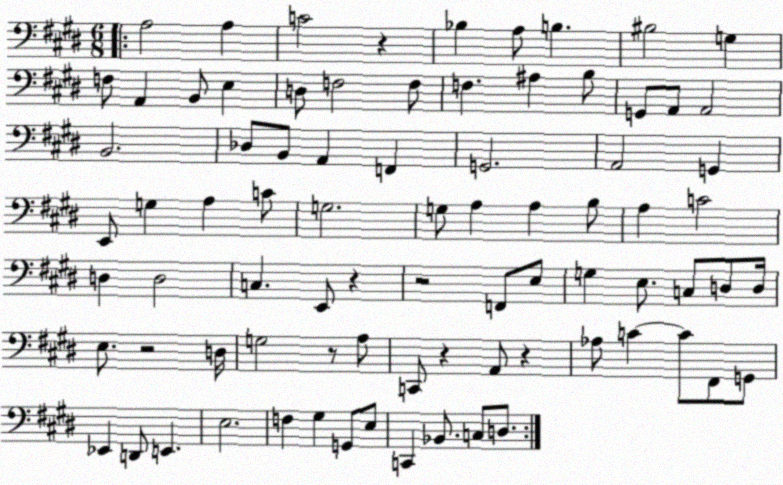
X:1
T:
M:6/8
L:1/8
K:E clef=bass
|: A,4 A,2 | =C4 z2 | _B,2 A, =B,3 | ^B,4 =G,2 |
=F, A,,2 B,, E,2 | =D, =F,4 =F, | =F,3 ^A,2 B, | =G,, A,, A,,4 |
B,,6 | _D, B,, A,,2 =F,,2 | =G,,6 | A,,4 =G,,2 |
E,, =G,2 A,2 =C | =G,6 | =G, A,2 A,2 B, | A,2 =C4 |
=D,2 =D,4 | =C,3 E,, z2 | z4 =F,, E, | =G,2 E,3/2 =C, =D, =D,/2 |
E,3/2 z4 =D,/2 | =G,4 z A, | =C,, z2 A,, z2 | _A, =C2- =C F,, =G,, |
_E,,2 =D,, =E,,3 | E,6 | =F,2 G,2 =G,, E, | =C,,2 _B,,3/2 =C, =D,3/2 :|